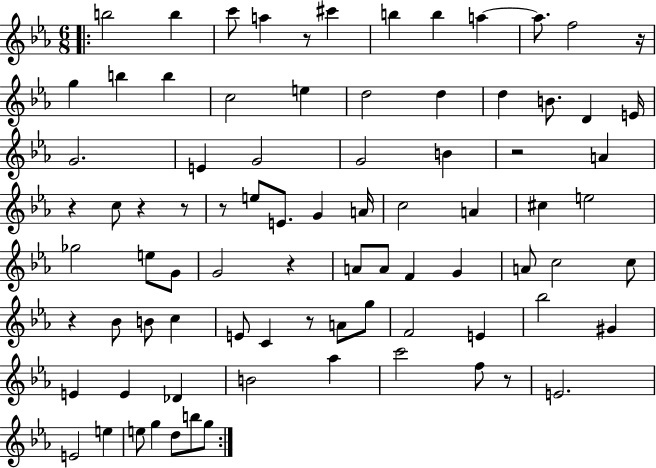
B5/h B5/q C6/e A5/q R/e C#6/q B5/q B5/q A5/q A5/e. F5/h R/s G5/q B5/q B5/q C5/h E5/q D5/h D5/q D5/q B4/e. D4/q E4/s G4/h. E4/q G4/h G4/h B4/q R/h A4/q R/q C5/e R/q R/e R/e E5/e E4/e. G4/q A4/s C5/h A4/q C#5/q E5/h Gb5/h E5/e G4/e G4/h R/q A4/e A4/e F4/q G4/q A4/e C5/h C5/e R/q Bb4/e B4/e C5/q E4/e C4/q R/e A4/e G5/e F4/h E4/q Bb5/h G#4/q E4/q E4/q Db4/q B4/h Ab5/q C6/h F5/e R/e E4/h. E4/h E5/q E5/e G5/q D5/e B5/e G5/e